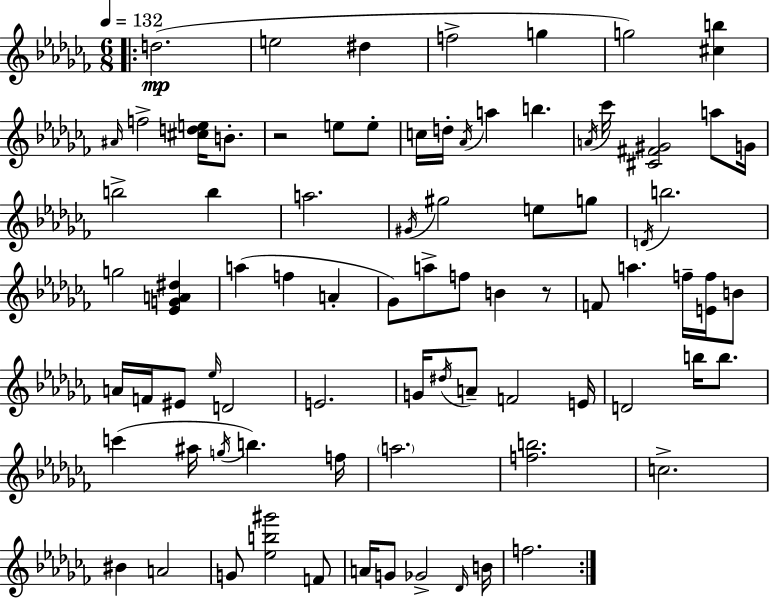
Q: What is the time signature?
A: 6/8